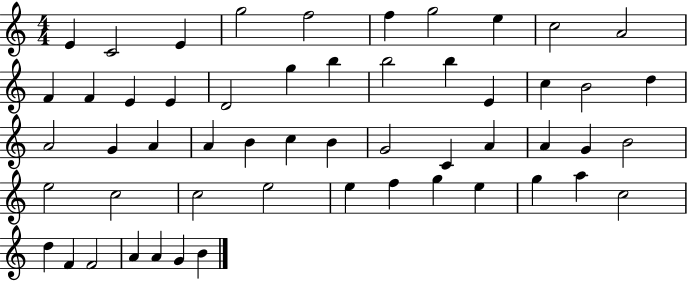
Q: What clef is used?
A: treble